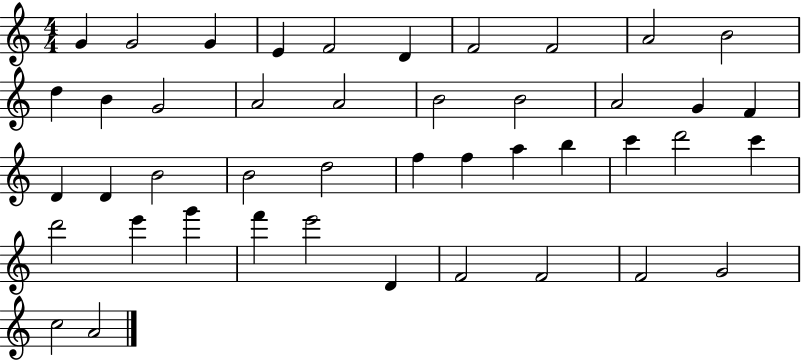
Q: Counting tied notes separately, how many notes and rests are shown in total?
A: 44